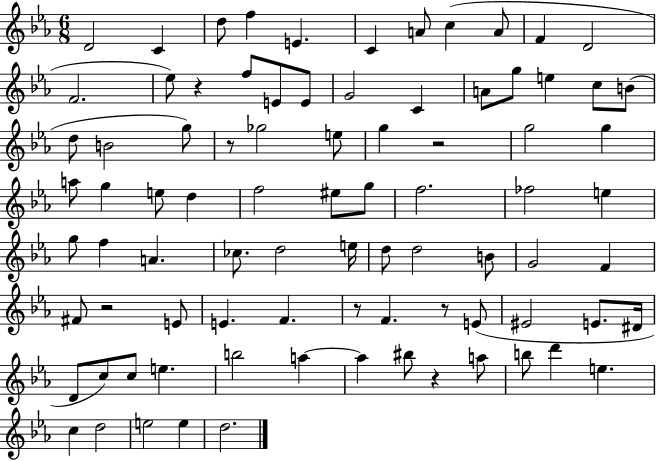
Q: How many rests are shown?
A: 7